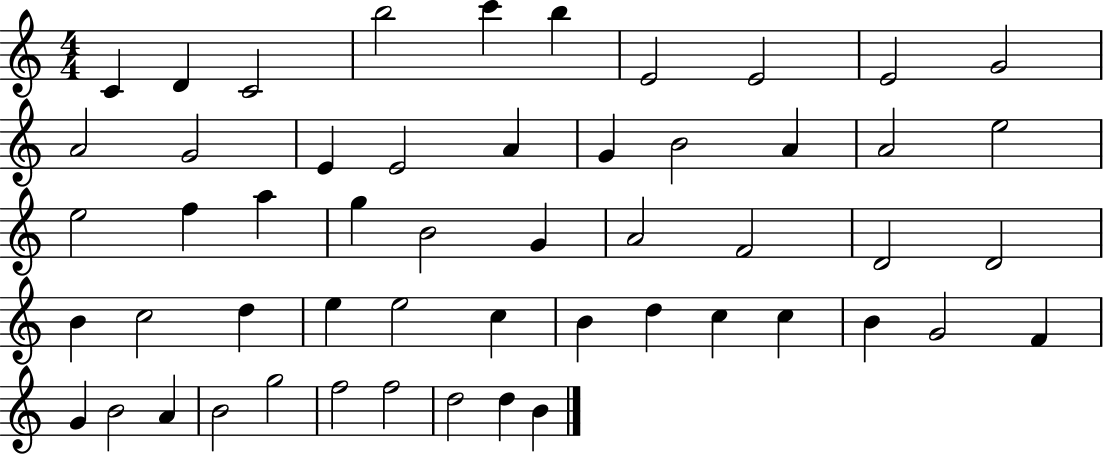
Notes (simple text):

C4/q D4/q C4/h B5/h C6/q B5/q E4/h E4/h E4/h G4/h A4/h G4/h E4/q E4/h A4/q G4/q B4/h A4/q A4/h E5/h E5/h F5/q A5/q G5/q B4/h G4/q A4/h F4/h D4/h D4/h B4/q C5/h D5/q E5/q E5/h C5/q B4/q D5/q C5/q C5/q B4/q G4/h F4/q G4/q B4/h A4/q B4/h G5/h F5/h F5/h D5/h D5/q B4/q